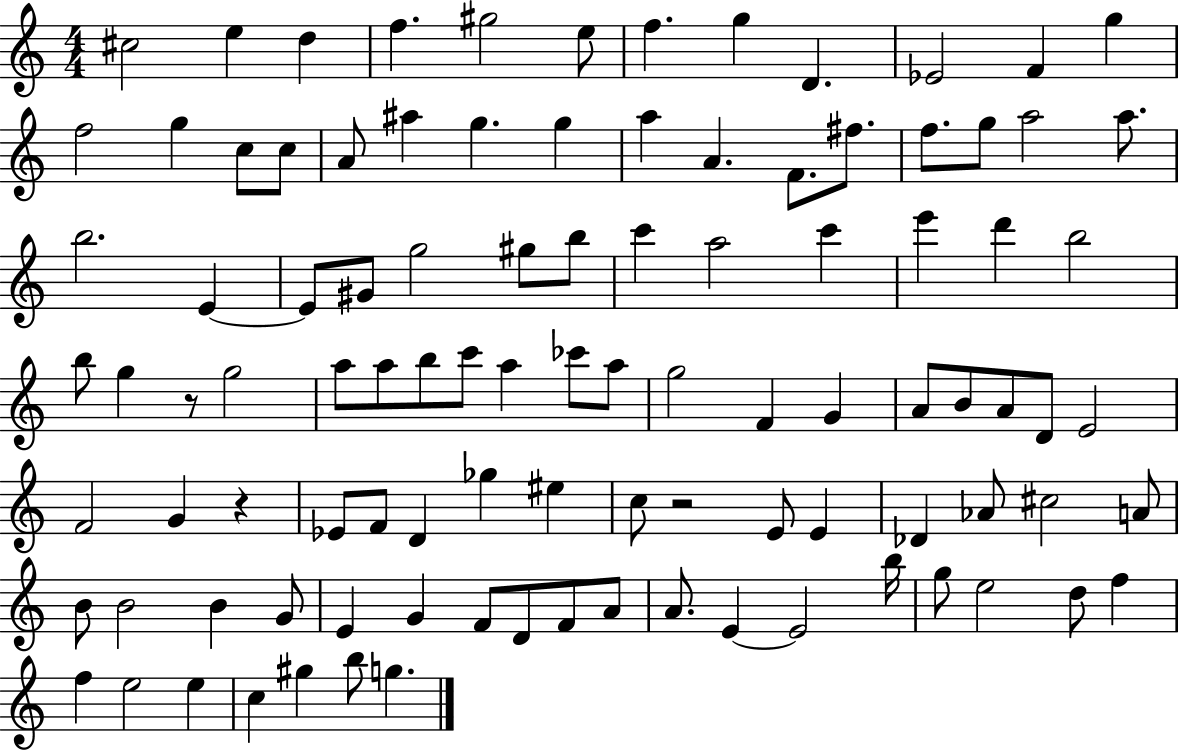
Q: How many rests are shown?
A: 3